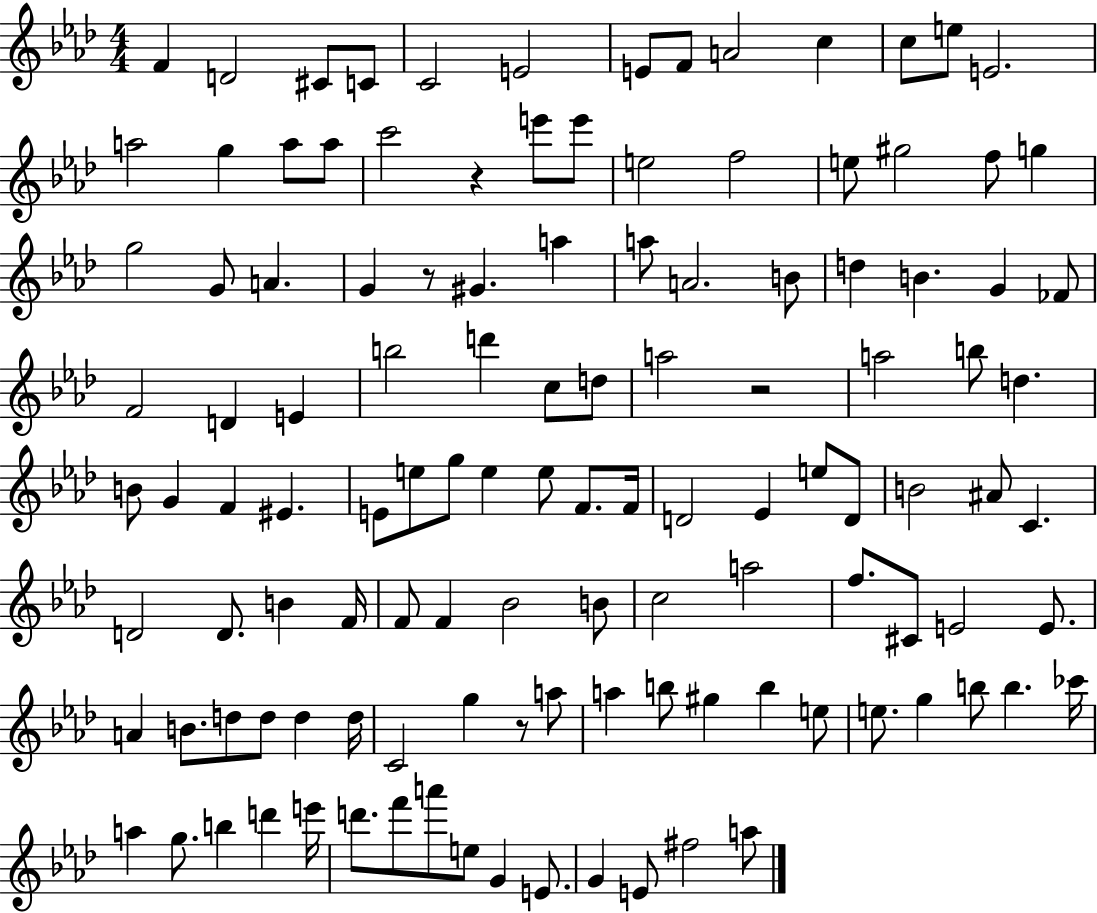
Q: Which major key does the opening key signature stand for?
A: Ab major